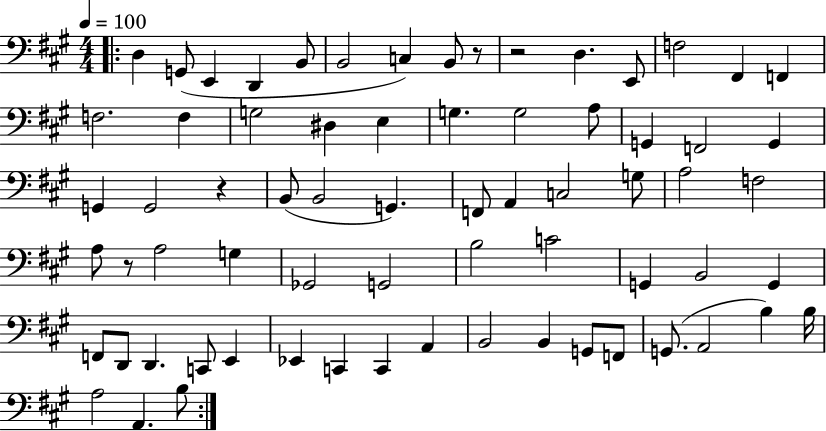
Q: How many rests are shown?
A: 4